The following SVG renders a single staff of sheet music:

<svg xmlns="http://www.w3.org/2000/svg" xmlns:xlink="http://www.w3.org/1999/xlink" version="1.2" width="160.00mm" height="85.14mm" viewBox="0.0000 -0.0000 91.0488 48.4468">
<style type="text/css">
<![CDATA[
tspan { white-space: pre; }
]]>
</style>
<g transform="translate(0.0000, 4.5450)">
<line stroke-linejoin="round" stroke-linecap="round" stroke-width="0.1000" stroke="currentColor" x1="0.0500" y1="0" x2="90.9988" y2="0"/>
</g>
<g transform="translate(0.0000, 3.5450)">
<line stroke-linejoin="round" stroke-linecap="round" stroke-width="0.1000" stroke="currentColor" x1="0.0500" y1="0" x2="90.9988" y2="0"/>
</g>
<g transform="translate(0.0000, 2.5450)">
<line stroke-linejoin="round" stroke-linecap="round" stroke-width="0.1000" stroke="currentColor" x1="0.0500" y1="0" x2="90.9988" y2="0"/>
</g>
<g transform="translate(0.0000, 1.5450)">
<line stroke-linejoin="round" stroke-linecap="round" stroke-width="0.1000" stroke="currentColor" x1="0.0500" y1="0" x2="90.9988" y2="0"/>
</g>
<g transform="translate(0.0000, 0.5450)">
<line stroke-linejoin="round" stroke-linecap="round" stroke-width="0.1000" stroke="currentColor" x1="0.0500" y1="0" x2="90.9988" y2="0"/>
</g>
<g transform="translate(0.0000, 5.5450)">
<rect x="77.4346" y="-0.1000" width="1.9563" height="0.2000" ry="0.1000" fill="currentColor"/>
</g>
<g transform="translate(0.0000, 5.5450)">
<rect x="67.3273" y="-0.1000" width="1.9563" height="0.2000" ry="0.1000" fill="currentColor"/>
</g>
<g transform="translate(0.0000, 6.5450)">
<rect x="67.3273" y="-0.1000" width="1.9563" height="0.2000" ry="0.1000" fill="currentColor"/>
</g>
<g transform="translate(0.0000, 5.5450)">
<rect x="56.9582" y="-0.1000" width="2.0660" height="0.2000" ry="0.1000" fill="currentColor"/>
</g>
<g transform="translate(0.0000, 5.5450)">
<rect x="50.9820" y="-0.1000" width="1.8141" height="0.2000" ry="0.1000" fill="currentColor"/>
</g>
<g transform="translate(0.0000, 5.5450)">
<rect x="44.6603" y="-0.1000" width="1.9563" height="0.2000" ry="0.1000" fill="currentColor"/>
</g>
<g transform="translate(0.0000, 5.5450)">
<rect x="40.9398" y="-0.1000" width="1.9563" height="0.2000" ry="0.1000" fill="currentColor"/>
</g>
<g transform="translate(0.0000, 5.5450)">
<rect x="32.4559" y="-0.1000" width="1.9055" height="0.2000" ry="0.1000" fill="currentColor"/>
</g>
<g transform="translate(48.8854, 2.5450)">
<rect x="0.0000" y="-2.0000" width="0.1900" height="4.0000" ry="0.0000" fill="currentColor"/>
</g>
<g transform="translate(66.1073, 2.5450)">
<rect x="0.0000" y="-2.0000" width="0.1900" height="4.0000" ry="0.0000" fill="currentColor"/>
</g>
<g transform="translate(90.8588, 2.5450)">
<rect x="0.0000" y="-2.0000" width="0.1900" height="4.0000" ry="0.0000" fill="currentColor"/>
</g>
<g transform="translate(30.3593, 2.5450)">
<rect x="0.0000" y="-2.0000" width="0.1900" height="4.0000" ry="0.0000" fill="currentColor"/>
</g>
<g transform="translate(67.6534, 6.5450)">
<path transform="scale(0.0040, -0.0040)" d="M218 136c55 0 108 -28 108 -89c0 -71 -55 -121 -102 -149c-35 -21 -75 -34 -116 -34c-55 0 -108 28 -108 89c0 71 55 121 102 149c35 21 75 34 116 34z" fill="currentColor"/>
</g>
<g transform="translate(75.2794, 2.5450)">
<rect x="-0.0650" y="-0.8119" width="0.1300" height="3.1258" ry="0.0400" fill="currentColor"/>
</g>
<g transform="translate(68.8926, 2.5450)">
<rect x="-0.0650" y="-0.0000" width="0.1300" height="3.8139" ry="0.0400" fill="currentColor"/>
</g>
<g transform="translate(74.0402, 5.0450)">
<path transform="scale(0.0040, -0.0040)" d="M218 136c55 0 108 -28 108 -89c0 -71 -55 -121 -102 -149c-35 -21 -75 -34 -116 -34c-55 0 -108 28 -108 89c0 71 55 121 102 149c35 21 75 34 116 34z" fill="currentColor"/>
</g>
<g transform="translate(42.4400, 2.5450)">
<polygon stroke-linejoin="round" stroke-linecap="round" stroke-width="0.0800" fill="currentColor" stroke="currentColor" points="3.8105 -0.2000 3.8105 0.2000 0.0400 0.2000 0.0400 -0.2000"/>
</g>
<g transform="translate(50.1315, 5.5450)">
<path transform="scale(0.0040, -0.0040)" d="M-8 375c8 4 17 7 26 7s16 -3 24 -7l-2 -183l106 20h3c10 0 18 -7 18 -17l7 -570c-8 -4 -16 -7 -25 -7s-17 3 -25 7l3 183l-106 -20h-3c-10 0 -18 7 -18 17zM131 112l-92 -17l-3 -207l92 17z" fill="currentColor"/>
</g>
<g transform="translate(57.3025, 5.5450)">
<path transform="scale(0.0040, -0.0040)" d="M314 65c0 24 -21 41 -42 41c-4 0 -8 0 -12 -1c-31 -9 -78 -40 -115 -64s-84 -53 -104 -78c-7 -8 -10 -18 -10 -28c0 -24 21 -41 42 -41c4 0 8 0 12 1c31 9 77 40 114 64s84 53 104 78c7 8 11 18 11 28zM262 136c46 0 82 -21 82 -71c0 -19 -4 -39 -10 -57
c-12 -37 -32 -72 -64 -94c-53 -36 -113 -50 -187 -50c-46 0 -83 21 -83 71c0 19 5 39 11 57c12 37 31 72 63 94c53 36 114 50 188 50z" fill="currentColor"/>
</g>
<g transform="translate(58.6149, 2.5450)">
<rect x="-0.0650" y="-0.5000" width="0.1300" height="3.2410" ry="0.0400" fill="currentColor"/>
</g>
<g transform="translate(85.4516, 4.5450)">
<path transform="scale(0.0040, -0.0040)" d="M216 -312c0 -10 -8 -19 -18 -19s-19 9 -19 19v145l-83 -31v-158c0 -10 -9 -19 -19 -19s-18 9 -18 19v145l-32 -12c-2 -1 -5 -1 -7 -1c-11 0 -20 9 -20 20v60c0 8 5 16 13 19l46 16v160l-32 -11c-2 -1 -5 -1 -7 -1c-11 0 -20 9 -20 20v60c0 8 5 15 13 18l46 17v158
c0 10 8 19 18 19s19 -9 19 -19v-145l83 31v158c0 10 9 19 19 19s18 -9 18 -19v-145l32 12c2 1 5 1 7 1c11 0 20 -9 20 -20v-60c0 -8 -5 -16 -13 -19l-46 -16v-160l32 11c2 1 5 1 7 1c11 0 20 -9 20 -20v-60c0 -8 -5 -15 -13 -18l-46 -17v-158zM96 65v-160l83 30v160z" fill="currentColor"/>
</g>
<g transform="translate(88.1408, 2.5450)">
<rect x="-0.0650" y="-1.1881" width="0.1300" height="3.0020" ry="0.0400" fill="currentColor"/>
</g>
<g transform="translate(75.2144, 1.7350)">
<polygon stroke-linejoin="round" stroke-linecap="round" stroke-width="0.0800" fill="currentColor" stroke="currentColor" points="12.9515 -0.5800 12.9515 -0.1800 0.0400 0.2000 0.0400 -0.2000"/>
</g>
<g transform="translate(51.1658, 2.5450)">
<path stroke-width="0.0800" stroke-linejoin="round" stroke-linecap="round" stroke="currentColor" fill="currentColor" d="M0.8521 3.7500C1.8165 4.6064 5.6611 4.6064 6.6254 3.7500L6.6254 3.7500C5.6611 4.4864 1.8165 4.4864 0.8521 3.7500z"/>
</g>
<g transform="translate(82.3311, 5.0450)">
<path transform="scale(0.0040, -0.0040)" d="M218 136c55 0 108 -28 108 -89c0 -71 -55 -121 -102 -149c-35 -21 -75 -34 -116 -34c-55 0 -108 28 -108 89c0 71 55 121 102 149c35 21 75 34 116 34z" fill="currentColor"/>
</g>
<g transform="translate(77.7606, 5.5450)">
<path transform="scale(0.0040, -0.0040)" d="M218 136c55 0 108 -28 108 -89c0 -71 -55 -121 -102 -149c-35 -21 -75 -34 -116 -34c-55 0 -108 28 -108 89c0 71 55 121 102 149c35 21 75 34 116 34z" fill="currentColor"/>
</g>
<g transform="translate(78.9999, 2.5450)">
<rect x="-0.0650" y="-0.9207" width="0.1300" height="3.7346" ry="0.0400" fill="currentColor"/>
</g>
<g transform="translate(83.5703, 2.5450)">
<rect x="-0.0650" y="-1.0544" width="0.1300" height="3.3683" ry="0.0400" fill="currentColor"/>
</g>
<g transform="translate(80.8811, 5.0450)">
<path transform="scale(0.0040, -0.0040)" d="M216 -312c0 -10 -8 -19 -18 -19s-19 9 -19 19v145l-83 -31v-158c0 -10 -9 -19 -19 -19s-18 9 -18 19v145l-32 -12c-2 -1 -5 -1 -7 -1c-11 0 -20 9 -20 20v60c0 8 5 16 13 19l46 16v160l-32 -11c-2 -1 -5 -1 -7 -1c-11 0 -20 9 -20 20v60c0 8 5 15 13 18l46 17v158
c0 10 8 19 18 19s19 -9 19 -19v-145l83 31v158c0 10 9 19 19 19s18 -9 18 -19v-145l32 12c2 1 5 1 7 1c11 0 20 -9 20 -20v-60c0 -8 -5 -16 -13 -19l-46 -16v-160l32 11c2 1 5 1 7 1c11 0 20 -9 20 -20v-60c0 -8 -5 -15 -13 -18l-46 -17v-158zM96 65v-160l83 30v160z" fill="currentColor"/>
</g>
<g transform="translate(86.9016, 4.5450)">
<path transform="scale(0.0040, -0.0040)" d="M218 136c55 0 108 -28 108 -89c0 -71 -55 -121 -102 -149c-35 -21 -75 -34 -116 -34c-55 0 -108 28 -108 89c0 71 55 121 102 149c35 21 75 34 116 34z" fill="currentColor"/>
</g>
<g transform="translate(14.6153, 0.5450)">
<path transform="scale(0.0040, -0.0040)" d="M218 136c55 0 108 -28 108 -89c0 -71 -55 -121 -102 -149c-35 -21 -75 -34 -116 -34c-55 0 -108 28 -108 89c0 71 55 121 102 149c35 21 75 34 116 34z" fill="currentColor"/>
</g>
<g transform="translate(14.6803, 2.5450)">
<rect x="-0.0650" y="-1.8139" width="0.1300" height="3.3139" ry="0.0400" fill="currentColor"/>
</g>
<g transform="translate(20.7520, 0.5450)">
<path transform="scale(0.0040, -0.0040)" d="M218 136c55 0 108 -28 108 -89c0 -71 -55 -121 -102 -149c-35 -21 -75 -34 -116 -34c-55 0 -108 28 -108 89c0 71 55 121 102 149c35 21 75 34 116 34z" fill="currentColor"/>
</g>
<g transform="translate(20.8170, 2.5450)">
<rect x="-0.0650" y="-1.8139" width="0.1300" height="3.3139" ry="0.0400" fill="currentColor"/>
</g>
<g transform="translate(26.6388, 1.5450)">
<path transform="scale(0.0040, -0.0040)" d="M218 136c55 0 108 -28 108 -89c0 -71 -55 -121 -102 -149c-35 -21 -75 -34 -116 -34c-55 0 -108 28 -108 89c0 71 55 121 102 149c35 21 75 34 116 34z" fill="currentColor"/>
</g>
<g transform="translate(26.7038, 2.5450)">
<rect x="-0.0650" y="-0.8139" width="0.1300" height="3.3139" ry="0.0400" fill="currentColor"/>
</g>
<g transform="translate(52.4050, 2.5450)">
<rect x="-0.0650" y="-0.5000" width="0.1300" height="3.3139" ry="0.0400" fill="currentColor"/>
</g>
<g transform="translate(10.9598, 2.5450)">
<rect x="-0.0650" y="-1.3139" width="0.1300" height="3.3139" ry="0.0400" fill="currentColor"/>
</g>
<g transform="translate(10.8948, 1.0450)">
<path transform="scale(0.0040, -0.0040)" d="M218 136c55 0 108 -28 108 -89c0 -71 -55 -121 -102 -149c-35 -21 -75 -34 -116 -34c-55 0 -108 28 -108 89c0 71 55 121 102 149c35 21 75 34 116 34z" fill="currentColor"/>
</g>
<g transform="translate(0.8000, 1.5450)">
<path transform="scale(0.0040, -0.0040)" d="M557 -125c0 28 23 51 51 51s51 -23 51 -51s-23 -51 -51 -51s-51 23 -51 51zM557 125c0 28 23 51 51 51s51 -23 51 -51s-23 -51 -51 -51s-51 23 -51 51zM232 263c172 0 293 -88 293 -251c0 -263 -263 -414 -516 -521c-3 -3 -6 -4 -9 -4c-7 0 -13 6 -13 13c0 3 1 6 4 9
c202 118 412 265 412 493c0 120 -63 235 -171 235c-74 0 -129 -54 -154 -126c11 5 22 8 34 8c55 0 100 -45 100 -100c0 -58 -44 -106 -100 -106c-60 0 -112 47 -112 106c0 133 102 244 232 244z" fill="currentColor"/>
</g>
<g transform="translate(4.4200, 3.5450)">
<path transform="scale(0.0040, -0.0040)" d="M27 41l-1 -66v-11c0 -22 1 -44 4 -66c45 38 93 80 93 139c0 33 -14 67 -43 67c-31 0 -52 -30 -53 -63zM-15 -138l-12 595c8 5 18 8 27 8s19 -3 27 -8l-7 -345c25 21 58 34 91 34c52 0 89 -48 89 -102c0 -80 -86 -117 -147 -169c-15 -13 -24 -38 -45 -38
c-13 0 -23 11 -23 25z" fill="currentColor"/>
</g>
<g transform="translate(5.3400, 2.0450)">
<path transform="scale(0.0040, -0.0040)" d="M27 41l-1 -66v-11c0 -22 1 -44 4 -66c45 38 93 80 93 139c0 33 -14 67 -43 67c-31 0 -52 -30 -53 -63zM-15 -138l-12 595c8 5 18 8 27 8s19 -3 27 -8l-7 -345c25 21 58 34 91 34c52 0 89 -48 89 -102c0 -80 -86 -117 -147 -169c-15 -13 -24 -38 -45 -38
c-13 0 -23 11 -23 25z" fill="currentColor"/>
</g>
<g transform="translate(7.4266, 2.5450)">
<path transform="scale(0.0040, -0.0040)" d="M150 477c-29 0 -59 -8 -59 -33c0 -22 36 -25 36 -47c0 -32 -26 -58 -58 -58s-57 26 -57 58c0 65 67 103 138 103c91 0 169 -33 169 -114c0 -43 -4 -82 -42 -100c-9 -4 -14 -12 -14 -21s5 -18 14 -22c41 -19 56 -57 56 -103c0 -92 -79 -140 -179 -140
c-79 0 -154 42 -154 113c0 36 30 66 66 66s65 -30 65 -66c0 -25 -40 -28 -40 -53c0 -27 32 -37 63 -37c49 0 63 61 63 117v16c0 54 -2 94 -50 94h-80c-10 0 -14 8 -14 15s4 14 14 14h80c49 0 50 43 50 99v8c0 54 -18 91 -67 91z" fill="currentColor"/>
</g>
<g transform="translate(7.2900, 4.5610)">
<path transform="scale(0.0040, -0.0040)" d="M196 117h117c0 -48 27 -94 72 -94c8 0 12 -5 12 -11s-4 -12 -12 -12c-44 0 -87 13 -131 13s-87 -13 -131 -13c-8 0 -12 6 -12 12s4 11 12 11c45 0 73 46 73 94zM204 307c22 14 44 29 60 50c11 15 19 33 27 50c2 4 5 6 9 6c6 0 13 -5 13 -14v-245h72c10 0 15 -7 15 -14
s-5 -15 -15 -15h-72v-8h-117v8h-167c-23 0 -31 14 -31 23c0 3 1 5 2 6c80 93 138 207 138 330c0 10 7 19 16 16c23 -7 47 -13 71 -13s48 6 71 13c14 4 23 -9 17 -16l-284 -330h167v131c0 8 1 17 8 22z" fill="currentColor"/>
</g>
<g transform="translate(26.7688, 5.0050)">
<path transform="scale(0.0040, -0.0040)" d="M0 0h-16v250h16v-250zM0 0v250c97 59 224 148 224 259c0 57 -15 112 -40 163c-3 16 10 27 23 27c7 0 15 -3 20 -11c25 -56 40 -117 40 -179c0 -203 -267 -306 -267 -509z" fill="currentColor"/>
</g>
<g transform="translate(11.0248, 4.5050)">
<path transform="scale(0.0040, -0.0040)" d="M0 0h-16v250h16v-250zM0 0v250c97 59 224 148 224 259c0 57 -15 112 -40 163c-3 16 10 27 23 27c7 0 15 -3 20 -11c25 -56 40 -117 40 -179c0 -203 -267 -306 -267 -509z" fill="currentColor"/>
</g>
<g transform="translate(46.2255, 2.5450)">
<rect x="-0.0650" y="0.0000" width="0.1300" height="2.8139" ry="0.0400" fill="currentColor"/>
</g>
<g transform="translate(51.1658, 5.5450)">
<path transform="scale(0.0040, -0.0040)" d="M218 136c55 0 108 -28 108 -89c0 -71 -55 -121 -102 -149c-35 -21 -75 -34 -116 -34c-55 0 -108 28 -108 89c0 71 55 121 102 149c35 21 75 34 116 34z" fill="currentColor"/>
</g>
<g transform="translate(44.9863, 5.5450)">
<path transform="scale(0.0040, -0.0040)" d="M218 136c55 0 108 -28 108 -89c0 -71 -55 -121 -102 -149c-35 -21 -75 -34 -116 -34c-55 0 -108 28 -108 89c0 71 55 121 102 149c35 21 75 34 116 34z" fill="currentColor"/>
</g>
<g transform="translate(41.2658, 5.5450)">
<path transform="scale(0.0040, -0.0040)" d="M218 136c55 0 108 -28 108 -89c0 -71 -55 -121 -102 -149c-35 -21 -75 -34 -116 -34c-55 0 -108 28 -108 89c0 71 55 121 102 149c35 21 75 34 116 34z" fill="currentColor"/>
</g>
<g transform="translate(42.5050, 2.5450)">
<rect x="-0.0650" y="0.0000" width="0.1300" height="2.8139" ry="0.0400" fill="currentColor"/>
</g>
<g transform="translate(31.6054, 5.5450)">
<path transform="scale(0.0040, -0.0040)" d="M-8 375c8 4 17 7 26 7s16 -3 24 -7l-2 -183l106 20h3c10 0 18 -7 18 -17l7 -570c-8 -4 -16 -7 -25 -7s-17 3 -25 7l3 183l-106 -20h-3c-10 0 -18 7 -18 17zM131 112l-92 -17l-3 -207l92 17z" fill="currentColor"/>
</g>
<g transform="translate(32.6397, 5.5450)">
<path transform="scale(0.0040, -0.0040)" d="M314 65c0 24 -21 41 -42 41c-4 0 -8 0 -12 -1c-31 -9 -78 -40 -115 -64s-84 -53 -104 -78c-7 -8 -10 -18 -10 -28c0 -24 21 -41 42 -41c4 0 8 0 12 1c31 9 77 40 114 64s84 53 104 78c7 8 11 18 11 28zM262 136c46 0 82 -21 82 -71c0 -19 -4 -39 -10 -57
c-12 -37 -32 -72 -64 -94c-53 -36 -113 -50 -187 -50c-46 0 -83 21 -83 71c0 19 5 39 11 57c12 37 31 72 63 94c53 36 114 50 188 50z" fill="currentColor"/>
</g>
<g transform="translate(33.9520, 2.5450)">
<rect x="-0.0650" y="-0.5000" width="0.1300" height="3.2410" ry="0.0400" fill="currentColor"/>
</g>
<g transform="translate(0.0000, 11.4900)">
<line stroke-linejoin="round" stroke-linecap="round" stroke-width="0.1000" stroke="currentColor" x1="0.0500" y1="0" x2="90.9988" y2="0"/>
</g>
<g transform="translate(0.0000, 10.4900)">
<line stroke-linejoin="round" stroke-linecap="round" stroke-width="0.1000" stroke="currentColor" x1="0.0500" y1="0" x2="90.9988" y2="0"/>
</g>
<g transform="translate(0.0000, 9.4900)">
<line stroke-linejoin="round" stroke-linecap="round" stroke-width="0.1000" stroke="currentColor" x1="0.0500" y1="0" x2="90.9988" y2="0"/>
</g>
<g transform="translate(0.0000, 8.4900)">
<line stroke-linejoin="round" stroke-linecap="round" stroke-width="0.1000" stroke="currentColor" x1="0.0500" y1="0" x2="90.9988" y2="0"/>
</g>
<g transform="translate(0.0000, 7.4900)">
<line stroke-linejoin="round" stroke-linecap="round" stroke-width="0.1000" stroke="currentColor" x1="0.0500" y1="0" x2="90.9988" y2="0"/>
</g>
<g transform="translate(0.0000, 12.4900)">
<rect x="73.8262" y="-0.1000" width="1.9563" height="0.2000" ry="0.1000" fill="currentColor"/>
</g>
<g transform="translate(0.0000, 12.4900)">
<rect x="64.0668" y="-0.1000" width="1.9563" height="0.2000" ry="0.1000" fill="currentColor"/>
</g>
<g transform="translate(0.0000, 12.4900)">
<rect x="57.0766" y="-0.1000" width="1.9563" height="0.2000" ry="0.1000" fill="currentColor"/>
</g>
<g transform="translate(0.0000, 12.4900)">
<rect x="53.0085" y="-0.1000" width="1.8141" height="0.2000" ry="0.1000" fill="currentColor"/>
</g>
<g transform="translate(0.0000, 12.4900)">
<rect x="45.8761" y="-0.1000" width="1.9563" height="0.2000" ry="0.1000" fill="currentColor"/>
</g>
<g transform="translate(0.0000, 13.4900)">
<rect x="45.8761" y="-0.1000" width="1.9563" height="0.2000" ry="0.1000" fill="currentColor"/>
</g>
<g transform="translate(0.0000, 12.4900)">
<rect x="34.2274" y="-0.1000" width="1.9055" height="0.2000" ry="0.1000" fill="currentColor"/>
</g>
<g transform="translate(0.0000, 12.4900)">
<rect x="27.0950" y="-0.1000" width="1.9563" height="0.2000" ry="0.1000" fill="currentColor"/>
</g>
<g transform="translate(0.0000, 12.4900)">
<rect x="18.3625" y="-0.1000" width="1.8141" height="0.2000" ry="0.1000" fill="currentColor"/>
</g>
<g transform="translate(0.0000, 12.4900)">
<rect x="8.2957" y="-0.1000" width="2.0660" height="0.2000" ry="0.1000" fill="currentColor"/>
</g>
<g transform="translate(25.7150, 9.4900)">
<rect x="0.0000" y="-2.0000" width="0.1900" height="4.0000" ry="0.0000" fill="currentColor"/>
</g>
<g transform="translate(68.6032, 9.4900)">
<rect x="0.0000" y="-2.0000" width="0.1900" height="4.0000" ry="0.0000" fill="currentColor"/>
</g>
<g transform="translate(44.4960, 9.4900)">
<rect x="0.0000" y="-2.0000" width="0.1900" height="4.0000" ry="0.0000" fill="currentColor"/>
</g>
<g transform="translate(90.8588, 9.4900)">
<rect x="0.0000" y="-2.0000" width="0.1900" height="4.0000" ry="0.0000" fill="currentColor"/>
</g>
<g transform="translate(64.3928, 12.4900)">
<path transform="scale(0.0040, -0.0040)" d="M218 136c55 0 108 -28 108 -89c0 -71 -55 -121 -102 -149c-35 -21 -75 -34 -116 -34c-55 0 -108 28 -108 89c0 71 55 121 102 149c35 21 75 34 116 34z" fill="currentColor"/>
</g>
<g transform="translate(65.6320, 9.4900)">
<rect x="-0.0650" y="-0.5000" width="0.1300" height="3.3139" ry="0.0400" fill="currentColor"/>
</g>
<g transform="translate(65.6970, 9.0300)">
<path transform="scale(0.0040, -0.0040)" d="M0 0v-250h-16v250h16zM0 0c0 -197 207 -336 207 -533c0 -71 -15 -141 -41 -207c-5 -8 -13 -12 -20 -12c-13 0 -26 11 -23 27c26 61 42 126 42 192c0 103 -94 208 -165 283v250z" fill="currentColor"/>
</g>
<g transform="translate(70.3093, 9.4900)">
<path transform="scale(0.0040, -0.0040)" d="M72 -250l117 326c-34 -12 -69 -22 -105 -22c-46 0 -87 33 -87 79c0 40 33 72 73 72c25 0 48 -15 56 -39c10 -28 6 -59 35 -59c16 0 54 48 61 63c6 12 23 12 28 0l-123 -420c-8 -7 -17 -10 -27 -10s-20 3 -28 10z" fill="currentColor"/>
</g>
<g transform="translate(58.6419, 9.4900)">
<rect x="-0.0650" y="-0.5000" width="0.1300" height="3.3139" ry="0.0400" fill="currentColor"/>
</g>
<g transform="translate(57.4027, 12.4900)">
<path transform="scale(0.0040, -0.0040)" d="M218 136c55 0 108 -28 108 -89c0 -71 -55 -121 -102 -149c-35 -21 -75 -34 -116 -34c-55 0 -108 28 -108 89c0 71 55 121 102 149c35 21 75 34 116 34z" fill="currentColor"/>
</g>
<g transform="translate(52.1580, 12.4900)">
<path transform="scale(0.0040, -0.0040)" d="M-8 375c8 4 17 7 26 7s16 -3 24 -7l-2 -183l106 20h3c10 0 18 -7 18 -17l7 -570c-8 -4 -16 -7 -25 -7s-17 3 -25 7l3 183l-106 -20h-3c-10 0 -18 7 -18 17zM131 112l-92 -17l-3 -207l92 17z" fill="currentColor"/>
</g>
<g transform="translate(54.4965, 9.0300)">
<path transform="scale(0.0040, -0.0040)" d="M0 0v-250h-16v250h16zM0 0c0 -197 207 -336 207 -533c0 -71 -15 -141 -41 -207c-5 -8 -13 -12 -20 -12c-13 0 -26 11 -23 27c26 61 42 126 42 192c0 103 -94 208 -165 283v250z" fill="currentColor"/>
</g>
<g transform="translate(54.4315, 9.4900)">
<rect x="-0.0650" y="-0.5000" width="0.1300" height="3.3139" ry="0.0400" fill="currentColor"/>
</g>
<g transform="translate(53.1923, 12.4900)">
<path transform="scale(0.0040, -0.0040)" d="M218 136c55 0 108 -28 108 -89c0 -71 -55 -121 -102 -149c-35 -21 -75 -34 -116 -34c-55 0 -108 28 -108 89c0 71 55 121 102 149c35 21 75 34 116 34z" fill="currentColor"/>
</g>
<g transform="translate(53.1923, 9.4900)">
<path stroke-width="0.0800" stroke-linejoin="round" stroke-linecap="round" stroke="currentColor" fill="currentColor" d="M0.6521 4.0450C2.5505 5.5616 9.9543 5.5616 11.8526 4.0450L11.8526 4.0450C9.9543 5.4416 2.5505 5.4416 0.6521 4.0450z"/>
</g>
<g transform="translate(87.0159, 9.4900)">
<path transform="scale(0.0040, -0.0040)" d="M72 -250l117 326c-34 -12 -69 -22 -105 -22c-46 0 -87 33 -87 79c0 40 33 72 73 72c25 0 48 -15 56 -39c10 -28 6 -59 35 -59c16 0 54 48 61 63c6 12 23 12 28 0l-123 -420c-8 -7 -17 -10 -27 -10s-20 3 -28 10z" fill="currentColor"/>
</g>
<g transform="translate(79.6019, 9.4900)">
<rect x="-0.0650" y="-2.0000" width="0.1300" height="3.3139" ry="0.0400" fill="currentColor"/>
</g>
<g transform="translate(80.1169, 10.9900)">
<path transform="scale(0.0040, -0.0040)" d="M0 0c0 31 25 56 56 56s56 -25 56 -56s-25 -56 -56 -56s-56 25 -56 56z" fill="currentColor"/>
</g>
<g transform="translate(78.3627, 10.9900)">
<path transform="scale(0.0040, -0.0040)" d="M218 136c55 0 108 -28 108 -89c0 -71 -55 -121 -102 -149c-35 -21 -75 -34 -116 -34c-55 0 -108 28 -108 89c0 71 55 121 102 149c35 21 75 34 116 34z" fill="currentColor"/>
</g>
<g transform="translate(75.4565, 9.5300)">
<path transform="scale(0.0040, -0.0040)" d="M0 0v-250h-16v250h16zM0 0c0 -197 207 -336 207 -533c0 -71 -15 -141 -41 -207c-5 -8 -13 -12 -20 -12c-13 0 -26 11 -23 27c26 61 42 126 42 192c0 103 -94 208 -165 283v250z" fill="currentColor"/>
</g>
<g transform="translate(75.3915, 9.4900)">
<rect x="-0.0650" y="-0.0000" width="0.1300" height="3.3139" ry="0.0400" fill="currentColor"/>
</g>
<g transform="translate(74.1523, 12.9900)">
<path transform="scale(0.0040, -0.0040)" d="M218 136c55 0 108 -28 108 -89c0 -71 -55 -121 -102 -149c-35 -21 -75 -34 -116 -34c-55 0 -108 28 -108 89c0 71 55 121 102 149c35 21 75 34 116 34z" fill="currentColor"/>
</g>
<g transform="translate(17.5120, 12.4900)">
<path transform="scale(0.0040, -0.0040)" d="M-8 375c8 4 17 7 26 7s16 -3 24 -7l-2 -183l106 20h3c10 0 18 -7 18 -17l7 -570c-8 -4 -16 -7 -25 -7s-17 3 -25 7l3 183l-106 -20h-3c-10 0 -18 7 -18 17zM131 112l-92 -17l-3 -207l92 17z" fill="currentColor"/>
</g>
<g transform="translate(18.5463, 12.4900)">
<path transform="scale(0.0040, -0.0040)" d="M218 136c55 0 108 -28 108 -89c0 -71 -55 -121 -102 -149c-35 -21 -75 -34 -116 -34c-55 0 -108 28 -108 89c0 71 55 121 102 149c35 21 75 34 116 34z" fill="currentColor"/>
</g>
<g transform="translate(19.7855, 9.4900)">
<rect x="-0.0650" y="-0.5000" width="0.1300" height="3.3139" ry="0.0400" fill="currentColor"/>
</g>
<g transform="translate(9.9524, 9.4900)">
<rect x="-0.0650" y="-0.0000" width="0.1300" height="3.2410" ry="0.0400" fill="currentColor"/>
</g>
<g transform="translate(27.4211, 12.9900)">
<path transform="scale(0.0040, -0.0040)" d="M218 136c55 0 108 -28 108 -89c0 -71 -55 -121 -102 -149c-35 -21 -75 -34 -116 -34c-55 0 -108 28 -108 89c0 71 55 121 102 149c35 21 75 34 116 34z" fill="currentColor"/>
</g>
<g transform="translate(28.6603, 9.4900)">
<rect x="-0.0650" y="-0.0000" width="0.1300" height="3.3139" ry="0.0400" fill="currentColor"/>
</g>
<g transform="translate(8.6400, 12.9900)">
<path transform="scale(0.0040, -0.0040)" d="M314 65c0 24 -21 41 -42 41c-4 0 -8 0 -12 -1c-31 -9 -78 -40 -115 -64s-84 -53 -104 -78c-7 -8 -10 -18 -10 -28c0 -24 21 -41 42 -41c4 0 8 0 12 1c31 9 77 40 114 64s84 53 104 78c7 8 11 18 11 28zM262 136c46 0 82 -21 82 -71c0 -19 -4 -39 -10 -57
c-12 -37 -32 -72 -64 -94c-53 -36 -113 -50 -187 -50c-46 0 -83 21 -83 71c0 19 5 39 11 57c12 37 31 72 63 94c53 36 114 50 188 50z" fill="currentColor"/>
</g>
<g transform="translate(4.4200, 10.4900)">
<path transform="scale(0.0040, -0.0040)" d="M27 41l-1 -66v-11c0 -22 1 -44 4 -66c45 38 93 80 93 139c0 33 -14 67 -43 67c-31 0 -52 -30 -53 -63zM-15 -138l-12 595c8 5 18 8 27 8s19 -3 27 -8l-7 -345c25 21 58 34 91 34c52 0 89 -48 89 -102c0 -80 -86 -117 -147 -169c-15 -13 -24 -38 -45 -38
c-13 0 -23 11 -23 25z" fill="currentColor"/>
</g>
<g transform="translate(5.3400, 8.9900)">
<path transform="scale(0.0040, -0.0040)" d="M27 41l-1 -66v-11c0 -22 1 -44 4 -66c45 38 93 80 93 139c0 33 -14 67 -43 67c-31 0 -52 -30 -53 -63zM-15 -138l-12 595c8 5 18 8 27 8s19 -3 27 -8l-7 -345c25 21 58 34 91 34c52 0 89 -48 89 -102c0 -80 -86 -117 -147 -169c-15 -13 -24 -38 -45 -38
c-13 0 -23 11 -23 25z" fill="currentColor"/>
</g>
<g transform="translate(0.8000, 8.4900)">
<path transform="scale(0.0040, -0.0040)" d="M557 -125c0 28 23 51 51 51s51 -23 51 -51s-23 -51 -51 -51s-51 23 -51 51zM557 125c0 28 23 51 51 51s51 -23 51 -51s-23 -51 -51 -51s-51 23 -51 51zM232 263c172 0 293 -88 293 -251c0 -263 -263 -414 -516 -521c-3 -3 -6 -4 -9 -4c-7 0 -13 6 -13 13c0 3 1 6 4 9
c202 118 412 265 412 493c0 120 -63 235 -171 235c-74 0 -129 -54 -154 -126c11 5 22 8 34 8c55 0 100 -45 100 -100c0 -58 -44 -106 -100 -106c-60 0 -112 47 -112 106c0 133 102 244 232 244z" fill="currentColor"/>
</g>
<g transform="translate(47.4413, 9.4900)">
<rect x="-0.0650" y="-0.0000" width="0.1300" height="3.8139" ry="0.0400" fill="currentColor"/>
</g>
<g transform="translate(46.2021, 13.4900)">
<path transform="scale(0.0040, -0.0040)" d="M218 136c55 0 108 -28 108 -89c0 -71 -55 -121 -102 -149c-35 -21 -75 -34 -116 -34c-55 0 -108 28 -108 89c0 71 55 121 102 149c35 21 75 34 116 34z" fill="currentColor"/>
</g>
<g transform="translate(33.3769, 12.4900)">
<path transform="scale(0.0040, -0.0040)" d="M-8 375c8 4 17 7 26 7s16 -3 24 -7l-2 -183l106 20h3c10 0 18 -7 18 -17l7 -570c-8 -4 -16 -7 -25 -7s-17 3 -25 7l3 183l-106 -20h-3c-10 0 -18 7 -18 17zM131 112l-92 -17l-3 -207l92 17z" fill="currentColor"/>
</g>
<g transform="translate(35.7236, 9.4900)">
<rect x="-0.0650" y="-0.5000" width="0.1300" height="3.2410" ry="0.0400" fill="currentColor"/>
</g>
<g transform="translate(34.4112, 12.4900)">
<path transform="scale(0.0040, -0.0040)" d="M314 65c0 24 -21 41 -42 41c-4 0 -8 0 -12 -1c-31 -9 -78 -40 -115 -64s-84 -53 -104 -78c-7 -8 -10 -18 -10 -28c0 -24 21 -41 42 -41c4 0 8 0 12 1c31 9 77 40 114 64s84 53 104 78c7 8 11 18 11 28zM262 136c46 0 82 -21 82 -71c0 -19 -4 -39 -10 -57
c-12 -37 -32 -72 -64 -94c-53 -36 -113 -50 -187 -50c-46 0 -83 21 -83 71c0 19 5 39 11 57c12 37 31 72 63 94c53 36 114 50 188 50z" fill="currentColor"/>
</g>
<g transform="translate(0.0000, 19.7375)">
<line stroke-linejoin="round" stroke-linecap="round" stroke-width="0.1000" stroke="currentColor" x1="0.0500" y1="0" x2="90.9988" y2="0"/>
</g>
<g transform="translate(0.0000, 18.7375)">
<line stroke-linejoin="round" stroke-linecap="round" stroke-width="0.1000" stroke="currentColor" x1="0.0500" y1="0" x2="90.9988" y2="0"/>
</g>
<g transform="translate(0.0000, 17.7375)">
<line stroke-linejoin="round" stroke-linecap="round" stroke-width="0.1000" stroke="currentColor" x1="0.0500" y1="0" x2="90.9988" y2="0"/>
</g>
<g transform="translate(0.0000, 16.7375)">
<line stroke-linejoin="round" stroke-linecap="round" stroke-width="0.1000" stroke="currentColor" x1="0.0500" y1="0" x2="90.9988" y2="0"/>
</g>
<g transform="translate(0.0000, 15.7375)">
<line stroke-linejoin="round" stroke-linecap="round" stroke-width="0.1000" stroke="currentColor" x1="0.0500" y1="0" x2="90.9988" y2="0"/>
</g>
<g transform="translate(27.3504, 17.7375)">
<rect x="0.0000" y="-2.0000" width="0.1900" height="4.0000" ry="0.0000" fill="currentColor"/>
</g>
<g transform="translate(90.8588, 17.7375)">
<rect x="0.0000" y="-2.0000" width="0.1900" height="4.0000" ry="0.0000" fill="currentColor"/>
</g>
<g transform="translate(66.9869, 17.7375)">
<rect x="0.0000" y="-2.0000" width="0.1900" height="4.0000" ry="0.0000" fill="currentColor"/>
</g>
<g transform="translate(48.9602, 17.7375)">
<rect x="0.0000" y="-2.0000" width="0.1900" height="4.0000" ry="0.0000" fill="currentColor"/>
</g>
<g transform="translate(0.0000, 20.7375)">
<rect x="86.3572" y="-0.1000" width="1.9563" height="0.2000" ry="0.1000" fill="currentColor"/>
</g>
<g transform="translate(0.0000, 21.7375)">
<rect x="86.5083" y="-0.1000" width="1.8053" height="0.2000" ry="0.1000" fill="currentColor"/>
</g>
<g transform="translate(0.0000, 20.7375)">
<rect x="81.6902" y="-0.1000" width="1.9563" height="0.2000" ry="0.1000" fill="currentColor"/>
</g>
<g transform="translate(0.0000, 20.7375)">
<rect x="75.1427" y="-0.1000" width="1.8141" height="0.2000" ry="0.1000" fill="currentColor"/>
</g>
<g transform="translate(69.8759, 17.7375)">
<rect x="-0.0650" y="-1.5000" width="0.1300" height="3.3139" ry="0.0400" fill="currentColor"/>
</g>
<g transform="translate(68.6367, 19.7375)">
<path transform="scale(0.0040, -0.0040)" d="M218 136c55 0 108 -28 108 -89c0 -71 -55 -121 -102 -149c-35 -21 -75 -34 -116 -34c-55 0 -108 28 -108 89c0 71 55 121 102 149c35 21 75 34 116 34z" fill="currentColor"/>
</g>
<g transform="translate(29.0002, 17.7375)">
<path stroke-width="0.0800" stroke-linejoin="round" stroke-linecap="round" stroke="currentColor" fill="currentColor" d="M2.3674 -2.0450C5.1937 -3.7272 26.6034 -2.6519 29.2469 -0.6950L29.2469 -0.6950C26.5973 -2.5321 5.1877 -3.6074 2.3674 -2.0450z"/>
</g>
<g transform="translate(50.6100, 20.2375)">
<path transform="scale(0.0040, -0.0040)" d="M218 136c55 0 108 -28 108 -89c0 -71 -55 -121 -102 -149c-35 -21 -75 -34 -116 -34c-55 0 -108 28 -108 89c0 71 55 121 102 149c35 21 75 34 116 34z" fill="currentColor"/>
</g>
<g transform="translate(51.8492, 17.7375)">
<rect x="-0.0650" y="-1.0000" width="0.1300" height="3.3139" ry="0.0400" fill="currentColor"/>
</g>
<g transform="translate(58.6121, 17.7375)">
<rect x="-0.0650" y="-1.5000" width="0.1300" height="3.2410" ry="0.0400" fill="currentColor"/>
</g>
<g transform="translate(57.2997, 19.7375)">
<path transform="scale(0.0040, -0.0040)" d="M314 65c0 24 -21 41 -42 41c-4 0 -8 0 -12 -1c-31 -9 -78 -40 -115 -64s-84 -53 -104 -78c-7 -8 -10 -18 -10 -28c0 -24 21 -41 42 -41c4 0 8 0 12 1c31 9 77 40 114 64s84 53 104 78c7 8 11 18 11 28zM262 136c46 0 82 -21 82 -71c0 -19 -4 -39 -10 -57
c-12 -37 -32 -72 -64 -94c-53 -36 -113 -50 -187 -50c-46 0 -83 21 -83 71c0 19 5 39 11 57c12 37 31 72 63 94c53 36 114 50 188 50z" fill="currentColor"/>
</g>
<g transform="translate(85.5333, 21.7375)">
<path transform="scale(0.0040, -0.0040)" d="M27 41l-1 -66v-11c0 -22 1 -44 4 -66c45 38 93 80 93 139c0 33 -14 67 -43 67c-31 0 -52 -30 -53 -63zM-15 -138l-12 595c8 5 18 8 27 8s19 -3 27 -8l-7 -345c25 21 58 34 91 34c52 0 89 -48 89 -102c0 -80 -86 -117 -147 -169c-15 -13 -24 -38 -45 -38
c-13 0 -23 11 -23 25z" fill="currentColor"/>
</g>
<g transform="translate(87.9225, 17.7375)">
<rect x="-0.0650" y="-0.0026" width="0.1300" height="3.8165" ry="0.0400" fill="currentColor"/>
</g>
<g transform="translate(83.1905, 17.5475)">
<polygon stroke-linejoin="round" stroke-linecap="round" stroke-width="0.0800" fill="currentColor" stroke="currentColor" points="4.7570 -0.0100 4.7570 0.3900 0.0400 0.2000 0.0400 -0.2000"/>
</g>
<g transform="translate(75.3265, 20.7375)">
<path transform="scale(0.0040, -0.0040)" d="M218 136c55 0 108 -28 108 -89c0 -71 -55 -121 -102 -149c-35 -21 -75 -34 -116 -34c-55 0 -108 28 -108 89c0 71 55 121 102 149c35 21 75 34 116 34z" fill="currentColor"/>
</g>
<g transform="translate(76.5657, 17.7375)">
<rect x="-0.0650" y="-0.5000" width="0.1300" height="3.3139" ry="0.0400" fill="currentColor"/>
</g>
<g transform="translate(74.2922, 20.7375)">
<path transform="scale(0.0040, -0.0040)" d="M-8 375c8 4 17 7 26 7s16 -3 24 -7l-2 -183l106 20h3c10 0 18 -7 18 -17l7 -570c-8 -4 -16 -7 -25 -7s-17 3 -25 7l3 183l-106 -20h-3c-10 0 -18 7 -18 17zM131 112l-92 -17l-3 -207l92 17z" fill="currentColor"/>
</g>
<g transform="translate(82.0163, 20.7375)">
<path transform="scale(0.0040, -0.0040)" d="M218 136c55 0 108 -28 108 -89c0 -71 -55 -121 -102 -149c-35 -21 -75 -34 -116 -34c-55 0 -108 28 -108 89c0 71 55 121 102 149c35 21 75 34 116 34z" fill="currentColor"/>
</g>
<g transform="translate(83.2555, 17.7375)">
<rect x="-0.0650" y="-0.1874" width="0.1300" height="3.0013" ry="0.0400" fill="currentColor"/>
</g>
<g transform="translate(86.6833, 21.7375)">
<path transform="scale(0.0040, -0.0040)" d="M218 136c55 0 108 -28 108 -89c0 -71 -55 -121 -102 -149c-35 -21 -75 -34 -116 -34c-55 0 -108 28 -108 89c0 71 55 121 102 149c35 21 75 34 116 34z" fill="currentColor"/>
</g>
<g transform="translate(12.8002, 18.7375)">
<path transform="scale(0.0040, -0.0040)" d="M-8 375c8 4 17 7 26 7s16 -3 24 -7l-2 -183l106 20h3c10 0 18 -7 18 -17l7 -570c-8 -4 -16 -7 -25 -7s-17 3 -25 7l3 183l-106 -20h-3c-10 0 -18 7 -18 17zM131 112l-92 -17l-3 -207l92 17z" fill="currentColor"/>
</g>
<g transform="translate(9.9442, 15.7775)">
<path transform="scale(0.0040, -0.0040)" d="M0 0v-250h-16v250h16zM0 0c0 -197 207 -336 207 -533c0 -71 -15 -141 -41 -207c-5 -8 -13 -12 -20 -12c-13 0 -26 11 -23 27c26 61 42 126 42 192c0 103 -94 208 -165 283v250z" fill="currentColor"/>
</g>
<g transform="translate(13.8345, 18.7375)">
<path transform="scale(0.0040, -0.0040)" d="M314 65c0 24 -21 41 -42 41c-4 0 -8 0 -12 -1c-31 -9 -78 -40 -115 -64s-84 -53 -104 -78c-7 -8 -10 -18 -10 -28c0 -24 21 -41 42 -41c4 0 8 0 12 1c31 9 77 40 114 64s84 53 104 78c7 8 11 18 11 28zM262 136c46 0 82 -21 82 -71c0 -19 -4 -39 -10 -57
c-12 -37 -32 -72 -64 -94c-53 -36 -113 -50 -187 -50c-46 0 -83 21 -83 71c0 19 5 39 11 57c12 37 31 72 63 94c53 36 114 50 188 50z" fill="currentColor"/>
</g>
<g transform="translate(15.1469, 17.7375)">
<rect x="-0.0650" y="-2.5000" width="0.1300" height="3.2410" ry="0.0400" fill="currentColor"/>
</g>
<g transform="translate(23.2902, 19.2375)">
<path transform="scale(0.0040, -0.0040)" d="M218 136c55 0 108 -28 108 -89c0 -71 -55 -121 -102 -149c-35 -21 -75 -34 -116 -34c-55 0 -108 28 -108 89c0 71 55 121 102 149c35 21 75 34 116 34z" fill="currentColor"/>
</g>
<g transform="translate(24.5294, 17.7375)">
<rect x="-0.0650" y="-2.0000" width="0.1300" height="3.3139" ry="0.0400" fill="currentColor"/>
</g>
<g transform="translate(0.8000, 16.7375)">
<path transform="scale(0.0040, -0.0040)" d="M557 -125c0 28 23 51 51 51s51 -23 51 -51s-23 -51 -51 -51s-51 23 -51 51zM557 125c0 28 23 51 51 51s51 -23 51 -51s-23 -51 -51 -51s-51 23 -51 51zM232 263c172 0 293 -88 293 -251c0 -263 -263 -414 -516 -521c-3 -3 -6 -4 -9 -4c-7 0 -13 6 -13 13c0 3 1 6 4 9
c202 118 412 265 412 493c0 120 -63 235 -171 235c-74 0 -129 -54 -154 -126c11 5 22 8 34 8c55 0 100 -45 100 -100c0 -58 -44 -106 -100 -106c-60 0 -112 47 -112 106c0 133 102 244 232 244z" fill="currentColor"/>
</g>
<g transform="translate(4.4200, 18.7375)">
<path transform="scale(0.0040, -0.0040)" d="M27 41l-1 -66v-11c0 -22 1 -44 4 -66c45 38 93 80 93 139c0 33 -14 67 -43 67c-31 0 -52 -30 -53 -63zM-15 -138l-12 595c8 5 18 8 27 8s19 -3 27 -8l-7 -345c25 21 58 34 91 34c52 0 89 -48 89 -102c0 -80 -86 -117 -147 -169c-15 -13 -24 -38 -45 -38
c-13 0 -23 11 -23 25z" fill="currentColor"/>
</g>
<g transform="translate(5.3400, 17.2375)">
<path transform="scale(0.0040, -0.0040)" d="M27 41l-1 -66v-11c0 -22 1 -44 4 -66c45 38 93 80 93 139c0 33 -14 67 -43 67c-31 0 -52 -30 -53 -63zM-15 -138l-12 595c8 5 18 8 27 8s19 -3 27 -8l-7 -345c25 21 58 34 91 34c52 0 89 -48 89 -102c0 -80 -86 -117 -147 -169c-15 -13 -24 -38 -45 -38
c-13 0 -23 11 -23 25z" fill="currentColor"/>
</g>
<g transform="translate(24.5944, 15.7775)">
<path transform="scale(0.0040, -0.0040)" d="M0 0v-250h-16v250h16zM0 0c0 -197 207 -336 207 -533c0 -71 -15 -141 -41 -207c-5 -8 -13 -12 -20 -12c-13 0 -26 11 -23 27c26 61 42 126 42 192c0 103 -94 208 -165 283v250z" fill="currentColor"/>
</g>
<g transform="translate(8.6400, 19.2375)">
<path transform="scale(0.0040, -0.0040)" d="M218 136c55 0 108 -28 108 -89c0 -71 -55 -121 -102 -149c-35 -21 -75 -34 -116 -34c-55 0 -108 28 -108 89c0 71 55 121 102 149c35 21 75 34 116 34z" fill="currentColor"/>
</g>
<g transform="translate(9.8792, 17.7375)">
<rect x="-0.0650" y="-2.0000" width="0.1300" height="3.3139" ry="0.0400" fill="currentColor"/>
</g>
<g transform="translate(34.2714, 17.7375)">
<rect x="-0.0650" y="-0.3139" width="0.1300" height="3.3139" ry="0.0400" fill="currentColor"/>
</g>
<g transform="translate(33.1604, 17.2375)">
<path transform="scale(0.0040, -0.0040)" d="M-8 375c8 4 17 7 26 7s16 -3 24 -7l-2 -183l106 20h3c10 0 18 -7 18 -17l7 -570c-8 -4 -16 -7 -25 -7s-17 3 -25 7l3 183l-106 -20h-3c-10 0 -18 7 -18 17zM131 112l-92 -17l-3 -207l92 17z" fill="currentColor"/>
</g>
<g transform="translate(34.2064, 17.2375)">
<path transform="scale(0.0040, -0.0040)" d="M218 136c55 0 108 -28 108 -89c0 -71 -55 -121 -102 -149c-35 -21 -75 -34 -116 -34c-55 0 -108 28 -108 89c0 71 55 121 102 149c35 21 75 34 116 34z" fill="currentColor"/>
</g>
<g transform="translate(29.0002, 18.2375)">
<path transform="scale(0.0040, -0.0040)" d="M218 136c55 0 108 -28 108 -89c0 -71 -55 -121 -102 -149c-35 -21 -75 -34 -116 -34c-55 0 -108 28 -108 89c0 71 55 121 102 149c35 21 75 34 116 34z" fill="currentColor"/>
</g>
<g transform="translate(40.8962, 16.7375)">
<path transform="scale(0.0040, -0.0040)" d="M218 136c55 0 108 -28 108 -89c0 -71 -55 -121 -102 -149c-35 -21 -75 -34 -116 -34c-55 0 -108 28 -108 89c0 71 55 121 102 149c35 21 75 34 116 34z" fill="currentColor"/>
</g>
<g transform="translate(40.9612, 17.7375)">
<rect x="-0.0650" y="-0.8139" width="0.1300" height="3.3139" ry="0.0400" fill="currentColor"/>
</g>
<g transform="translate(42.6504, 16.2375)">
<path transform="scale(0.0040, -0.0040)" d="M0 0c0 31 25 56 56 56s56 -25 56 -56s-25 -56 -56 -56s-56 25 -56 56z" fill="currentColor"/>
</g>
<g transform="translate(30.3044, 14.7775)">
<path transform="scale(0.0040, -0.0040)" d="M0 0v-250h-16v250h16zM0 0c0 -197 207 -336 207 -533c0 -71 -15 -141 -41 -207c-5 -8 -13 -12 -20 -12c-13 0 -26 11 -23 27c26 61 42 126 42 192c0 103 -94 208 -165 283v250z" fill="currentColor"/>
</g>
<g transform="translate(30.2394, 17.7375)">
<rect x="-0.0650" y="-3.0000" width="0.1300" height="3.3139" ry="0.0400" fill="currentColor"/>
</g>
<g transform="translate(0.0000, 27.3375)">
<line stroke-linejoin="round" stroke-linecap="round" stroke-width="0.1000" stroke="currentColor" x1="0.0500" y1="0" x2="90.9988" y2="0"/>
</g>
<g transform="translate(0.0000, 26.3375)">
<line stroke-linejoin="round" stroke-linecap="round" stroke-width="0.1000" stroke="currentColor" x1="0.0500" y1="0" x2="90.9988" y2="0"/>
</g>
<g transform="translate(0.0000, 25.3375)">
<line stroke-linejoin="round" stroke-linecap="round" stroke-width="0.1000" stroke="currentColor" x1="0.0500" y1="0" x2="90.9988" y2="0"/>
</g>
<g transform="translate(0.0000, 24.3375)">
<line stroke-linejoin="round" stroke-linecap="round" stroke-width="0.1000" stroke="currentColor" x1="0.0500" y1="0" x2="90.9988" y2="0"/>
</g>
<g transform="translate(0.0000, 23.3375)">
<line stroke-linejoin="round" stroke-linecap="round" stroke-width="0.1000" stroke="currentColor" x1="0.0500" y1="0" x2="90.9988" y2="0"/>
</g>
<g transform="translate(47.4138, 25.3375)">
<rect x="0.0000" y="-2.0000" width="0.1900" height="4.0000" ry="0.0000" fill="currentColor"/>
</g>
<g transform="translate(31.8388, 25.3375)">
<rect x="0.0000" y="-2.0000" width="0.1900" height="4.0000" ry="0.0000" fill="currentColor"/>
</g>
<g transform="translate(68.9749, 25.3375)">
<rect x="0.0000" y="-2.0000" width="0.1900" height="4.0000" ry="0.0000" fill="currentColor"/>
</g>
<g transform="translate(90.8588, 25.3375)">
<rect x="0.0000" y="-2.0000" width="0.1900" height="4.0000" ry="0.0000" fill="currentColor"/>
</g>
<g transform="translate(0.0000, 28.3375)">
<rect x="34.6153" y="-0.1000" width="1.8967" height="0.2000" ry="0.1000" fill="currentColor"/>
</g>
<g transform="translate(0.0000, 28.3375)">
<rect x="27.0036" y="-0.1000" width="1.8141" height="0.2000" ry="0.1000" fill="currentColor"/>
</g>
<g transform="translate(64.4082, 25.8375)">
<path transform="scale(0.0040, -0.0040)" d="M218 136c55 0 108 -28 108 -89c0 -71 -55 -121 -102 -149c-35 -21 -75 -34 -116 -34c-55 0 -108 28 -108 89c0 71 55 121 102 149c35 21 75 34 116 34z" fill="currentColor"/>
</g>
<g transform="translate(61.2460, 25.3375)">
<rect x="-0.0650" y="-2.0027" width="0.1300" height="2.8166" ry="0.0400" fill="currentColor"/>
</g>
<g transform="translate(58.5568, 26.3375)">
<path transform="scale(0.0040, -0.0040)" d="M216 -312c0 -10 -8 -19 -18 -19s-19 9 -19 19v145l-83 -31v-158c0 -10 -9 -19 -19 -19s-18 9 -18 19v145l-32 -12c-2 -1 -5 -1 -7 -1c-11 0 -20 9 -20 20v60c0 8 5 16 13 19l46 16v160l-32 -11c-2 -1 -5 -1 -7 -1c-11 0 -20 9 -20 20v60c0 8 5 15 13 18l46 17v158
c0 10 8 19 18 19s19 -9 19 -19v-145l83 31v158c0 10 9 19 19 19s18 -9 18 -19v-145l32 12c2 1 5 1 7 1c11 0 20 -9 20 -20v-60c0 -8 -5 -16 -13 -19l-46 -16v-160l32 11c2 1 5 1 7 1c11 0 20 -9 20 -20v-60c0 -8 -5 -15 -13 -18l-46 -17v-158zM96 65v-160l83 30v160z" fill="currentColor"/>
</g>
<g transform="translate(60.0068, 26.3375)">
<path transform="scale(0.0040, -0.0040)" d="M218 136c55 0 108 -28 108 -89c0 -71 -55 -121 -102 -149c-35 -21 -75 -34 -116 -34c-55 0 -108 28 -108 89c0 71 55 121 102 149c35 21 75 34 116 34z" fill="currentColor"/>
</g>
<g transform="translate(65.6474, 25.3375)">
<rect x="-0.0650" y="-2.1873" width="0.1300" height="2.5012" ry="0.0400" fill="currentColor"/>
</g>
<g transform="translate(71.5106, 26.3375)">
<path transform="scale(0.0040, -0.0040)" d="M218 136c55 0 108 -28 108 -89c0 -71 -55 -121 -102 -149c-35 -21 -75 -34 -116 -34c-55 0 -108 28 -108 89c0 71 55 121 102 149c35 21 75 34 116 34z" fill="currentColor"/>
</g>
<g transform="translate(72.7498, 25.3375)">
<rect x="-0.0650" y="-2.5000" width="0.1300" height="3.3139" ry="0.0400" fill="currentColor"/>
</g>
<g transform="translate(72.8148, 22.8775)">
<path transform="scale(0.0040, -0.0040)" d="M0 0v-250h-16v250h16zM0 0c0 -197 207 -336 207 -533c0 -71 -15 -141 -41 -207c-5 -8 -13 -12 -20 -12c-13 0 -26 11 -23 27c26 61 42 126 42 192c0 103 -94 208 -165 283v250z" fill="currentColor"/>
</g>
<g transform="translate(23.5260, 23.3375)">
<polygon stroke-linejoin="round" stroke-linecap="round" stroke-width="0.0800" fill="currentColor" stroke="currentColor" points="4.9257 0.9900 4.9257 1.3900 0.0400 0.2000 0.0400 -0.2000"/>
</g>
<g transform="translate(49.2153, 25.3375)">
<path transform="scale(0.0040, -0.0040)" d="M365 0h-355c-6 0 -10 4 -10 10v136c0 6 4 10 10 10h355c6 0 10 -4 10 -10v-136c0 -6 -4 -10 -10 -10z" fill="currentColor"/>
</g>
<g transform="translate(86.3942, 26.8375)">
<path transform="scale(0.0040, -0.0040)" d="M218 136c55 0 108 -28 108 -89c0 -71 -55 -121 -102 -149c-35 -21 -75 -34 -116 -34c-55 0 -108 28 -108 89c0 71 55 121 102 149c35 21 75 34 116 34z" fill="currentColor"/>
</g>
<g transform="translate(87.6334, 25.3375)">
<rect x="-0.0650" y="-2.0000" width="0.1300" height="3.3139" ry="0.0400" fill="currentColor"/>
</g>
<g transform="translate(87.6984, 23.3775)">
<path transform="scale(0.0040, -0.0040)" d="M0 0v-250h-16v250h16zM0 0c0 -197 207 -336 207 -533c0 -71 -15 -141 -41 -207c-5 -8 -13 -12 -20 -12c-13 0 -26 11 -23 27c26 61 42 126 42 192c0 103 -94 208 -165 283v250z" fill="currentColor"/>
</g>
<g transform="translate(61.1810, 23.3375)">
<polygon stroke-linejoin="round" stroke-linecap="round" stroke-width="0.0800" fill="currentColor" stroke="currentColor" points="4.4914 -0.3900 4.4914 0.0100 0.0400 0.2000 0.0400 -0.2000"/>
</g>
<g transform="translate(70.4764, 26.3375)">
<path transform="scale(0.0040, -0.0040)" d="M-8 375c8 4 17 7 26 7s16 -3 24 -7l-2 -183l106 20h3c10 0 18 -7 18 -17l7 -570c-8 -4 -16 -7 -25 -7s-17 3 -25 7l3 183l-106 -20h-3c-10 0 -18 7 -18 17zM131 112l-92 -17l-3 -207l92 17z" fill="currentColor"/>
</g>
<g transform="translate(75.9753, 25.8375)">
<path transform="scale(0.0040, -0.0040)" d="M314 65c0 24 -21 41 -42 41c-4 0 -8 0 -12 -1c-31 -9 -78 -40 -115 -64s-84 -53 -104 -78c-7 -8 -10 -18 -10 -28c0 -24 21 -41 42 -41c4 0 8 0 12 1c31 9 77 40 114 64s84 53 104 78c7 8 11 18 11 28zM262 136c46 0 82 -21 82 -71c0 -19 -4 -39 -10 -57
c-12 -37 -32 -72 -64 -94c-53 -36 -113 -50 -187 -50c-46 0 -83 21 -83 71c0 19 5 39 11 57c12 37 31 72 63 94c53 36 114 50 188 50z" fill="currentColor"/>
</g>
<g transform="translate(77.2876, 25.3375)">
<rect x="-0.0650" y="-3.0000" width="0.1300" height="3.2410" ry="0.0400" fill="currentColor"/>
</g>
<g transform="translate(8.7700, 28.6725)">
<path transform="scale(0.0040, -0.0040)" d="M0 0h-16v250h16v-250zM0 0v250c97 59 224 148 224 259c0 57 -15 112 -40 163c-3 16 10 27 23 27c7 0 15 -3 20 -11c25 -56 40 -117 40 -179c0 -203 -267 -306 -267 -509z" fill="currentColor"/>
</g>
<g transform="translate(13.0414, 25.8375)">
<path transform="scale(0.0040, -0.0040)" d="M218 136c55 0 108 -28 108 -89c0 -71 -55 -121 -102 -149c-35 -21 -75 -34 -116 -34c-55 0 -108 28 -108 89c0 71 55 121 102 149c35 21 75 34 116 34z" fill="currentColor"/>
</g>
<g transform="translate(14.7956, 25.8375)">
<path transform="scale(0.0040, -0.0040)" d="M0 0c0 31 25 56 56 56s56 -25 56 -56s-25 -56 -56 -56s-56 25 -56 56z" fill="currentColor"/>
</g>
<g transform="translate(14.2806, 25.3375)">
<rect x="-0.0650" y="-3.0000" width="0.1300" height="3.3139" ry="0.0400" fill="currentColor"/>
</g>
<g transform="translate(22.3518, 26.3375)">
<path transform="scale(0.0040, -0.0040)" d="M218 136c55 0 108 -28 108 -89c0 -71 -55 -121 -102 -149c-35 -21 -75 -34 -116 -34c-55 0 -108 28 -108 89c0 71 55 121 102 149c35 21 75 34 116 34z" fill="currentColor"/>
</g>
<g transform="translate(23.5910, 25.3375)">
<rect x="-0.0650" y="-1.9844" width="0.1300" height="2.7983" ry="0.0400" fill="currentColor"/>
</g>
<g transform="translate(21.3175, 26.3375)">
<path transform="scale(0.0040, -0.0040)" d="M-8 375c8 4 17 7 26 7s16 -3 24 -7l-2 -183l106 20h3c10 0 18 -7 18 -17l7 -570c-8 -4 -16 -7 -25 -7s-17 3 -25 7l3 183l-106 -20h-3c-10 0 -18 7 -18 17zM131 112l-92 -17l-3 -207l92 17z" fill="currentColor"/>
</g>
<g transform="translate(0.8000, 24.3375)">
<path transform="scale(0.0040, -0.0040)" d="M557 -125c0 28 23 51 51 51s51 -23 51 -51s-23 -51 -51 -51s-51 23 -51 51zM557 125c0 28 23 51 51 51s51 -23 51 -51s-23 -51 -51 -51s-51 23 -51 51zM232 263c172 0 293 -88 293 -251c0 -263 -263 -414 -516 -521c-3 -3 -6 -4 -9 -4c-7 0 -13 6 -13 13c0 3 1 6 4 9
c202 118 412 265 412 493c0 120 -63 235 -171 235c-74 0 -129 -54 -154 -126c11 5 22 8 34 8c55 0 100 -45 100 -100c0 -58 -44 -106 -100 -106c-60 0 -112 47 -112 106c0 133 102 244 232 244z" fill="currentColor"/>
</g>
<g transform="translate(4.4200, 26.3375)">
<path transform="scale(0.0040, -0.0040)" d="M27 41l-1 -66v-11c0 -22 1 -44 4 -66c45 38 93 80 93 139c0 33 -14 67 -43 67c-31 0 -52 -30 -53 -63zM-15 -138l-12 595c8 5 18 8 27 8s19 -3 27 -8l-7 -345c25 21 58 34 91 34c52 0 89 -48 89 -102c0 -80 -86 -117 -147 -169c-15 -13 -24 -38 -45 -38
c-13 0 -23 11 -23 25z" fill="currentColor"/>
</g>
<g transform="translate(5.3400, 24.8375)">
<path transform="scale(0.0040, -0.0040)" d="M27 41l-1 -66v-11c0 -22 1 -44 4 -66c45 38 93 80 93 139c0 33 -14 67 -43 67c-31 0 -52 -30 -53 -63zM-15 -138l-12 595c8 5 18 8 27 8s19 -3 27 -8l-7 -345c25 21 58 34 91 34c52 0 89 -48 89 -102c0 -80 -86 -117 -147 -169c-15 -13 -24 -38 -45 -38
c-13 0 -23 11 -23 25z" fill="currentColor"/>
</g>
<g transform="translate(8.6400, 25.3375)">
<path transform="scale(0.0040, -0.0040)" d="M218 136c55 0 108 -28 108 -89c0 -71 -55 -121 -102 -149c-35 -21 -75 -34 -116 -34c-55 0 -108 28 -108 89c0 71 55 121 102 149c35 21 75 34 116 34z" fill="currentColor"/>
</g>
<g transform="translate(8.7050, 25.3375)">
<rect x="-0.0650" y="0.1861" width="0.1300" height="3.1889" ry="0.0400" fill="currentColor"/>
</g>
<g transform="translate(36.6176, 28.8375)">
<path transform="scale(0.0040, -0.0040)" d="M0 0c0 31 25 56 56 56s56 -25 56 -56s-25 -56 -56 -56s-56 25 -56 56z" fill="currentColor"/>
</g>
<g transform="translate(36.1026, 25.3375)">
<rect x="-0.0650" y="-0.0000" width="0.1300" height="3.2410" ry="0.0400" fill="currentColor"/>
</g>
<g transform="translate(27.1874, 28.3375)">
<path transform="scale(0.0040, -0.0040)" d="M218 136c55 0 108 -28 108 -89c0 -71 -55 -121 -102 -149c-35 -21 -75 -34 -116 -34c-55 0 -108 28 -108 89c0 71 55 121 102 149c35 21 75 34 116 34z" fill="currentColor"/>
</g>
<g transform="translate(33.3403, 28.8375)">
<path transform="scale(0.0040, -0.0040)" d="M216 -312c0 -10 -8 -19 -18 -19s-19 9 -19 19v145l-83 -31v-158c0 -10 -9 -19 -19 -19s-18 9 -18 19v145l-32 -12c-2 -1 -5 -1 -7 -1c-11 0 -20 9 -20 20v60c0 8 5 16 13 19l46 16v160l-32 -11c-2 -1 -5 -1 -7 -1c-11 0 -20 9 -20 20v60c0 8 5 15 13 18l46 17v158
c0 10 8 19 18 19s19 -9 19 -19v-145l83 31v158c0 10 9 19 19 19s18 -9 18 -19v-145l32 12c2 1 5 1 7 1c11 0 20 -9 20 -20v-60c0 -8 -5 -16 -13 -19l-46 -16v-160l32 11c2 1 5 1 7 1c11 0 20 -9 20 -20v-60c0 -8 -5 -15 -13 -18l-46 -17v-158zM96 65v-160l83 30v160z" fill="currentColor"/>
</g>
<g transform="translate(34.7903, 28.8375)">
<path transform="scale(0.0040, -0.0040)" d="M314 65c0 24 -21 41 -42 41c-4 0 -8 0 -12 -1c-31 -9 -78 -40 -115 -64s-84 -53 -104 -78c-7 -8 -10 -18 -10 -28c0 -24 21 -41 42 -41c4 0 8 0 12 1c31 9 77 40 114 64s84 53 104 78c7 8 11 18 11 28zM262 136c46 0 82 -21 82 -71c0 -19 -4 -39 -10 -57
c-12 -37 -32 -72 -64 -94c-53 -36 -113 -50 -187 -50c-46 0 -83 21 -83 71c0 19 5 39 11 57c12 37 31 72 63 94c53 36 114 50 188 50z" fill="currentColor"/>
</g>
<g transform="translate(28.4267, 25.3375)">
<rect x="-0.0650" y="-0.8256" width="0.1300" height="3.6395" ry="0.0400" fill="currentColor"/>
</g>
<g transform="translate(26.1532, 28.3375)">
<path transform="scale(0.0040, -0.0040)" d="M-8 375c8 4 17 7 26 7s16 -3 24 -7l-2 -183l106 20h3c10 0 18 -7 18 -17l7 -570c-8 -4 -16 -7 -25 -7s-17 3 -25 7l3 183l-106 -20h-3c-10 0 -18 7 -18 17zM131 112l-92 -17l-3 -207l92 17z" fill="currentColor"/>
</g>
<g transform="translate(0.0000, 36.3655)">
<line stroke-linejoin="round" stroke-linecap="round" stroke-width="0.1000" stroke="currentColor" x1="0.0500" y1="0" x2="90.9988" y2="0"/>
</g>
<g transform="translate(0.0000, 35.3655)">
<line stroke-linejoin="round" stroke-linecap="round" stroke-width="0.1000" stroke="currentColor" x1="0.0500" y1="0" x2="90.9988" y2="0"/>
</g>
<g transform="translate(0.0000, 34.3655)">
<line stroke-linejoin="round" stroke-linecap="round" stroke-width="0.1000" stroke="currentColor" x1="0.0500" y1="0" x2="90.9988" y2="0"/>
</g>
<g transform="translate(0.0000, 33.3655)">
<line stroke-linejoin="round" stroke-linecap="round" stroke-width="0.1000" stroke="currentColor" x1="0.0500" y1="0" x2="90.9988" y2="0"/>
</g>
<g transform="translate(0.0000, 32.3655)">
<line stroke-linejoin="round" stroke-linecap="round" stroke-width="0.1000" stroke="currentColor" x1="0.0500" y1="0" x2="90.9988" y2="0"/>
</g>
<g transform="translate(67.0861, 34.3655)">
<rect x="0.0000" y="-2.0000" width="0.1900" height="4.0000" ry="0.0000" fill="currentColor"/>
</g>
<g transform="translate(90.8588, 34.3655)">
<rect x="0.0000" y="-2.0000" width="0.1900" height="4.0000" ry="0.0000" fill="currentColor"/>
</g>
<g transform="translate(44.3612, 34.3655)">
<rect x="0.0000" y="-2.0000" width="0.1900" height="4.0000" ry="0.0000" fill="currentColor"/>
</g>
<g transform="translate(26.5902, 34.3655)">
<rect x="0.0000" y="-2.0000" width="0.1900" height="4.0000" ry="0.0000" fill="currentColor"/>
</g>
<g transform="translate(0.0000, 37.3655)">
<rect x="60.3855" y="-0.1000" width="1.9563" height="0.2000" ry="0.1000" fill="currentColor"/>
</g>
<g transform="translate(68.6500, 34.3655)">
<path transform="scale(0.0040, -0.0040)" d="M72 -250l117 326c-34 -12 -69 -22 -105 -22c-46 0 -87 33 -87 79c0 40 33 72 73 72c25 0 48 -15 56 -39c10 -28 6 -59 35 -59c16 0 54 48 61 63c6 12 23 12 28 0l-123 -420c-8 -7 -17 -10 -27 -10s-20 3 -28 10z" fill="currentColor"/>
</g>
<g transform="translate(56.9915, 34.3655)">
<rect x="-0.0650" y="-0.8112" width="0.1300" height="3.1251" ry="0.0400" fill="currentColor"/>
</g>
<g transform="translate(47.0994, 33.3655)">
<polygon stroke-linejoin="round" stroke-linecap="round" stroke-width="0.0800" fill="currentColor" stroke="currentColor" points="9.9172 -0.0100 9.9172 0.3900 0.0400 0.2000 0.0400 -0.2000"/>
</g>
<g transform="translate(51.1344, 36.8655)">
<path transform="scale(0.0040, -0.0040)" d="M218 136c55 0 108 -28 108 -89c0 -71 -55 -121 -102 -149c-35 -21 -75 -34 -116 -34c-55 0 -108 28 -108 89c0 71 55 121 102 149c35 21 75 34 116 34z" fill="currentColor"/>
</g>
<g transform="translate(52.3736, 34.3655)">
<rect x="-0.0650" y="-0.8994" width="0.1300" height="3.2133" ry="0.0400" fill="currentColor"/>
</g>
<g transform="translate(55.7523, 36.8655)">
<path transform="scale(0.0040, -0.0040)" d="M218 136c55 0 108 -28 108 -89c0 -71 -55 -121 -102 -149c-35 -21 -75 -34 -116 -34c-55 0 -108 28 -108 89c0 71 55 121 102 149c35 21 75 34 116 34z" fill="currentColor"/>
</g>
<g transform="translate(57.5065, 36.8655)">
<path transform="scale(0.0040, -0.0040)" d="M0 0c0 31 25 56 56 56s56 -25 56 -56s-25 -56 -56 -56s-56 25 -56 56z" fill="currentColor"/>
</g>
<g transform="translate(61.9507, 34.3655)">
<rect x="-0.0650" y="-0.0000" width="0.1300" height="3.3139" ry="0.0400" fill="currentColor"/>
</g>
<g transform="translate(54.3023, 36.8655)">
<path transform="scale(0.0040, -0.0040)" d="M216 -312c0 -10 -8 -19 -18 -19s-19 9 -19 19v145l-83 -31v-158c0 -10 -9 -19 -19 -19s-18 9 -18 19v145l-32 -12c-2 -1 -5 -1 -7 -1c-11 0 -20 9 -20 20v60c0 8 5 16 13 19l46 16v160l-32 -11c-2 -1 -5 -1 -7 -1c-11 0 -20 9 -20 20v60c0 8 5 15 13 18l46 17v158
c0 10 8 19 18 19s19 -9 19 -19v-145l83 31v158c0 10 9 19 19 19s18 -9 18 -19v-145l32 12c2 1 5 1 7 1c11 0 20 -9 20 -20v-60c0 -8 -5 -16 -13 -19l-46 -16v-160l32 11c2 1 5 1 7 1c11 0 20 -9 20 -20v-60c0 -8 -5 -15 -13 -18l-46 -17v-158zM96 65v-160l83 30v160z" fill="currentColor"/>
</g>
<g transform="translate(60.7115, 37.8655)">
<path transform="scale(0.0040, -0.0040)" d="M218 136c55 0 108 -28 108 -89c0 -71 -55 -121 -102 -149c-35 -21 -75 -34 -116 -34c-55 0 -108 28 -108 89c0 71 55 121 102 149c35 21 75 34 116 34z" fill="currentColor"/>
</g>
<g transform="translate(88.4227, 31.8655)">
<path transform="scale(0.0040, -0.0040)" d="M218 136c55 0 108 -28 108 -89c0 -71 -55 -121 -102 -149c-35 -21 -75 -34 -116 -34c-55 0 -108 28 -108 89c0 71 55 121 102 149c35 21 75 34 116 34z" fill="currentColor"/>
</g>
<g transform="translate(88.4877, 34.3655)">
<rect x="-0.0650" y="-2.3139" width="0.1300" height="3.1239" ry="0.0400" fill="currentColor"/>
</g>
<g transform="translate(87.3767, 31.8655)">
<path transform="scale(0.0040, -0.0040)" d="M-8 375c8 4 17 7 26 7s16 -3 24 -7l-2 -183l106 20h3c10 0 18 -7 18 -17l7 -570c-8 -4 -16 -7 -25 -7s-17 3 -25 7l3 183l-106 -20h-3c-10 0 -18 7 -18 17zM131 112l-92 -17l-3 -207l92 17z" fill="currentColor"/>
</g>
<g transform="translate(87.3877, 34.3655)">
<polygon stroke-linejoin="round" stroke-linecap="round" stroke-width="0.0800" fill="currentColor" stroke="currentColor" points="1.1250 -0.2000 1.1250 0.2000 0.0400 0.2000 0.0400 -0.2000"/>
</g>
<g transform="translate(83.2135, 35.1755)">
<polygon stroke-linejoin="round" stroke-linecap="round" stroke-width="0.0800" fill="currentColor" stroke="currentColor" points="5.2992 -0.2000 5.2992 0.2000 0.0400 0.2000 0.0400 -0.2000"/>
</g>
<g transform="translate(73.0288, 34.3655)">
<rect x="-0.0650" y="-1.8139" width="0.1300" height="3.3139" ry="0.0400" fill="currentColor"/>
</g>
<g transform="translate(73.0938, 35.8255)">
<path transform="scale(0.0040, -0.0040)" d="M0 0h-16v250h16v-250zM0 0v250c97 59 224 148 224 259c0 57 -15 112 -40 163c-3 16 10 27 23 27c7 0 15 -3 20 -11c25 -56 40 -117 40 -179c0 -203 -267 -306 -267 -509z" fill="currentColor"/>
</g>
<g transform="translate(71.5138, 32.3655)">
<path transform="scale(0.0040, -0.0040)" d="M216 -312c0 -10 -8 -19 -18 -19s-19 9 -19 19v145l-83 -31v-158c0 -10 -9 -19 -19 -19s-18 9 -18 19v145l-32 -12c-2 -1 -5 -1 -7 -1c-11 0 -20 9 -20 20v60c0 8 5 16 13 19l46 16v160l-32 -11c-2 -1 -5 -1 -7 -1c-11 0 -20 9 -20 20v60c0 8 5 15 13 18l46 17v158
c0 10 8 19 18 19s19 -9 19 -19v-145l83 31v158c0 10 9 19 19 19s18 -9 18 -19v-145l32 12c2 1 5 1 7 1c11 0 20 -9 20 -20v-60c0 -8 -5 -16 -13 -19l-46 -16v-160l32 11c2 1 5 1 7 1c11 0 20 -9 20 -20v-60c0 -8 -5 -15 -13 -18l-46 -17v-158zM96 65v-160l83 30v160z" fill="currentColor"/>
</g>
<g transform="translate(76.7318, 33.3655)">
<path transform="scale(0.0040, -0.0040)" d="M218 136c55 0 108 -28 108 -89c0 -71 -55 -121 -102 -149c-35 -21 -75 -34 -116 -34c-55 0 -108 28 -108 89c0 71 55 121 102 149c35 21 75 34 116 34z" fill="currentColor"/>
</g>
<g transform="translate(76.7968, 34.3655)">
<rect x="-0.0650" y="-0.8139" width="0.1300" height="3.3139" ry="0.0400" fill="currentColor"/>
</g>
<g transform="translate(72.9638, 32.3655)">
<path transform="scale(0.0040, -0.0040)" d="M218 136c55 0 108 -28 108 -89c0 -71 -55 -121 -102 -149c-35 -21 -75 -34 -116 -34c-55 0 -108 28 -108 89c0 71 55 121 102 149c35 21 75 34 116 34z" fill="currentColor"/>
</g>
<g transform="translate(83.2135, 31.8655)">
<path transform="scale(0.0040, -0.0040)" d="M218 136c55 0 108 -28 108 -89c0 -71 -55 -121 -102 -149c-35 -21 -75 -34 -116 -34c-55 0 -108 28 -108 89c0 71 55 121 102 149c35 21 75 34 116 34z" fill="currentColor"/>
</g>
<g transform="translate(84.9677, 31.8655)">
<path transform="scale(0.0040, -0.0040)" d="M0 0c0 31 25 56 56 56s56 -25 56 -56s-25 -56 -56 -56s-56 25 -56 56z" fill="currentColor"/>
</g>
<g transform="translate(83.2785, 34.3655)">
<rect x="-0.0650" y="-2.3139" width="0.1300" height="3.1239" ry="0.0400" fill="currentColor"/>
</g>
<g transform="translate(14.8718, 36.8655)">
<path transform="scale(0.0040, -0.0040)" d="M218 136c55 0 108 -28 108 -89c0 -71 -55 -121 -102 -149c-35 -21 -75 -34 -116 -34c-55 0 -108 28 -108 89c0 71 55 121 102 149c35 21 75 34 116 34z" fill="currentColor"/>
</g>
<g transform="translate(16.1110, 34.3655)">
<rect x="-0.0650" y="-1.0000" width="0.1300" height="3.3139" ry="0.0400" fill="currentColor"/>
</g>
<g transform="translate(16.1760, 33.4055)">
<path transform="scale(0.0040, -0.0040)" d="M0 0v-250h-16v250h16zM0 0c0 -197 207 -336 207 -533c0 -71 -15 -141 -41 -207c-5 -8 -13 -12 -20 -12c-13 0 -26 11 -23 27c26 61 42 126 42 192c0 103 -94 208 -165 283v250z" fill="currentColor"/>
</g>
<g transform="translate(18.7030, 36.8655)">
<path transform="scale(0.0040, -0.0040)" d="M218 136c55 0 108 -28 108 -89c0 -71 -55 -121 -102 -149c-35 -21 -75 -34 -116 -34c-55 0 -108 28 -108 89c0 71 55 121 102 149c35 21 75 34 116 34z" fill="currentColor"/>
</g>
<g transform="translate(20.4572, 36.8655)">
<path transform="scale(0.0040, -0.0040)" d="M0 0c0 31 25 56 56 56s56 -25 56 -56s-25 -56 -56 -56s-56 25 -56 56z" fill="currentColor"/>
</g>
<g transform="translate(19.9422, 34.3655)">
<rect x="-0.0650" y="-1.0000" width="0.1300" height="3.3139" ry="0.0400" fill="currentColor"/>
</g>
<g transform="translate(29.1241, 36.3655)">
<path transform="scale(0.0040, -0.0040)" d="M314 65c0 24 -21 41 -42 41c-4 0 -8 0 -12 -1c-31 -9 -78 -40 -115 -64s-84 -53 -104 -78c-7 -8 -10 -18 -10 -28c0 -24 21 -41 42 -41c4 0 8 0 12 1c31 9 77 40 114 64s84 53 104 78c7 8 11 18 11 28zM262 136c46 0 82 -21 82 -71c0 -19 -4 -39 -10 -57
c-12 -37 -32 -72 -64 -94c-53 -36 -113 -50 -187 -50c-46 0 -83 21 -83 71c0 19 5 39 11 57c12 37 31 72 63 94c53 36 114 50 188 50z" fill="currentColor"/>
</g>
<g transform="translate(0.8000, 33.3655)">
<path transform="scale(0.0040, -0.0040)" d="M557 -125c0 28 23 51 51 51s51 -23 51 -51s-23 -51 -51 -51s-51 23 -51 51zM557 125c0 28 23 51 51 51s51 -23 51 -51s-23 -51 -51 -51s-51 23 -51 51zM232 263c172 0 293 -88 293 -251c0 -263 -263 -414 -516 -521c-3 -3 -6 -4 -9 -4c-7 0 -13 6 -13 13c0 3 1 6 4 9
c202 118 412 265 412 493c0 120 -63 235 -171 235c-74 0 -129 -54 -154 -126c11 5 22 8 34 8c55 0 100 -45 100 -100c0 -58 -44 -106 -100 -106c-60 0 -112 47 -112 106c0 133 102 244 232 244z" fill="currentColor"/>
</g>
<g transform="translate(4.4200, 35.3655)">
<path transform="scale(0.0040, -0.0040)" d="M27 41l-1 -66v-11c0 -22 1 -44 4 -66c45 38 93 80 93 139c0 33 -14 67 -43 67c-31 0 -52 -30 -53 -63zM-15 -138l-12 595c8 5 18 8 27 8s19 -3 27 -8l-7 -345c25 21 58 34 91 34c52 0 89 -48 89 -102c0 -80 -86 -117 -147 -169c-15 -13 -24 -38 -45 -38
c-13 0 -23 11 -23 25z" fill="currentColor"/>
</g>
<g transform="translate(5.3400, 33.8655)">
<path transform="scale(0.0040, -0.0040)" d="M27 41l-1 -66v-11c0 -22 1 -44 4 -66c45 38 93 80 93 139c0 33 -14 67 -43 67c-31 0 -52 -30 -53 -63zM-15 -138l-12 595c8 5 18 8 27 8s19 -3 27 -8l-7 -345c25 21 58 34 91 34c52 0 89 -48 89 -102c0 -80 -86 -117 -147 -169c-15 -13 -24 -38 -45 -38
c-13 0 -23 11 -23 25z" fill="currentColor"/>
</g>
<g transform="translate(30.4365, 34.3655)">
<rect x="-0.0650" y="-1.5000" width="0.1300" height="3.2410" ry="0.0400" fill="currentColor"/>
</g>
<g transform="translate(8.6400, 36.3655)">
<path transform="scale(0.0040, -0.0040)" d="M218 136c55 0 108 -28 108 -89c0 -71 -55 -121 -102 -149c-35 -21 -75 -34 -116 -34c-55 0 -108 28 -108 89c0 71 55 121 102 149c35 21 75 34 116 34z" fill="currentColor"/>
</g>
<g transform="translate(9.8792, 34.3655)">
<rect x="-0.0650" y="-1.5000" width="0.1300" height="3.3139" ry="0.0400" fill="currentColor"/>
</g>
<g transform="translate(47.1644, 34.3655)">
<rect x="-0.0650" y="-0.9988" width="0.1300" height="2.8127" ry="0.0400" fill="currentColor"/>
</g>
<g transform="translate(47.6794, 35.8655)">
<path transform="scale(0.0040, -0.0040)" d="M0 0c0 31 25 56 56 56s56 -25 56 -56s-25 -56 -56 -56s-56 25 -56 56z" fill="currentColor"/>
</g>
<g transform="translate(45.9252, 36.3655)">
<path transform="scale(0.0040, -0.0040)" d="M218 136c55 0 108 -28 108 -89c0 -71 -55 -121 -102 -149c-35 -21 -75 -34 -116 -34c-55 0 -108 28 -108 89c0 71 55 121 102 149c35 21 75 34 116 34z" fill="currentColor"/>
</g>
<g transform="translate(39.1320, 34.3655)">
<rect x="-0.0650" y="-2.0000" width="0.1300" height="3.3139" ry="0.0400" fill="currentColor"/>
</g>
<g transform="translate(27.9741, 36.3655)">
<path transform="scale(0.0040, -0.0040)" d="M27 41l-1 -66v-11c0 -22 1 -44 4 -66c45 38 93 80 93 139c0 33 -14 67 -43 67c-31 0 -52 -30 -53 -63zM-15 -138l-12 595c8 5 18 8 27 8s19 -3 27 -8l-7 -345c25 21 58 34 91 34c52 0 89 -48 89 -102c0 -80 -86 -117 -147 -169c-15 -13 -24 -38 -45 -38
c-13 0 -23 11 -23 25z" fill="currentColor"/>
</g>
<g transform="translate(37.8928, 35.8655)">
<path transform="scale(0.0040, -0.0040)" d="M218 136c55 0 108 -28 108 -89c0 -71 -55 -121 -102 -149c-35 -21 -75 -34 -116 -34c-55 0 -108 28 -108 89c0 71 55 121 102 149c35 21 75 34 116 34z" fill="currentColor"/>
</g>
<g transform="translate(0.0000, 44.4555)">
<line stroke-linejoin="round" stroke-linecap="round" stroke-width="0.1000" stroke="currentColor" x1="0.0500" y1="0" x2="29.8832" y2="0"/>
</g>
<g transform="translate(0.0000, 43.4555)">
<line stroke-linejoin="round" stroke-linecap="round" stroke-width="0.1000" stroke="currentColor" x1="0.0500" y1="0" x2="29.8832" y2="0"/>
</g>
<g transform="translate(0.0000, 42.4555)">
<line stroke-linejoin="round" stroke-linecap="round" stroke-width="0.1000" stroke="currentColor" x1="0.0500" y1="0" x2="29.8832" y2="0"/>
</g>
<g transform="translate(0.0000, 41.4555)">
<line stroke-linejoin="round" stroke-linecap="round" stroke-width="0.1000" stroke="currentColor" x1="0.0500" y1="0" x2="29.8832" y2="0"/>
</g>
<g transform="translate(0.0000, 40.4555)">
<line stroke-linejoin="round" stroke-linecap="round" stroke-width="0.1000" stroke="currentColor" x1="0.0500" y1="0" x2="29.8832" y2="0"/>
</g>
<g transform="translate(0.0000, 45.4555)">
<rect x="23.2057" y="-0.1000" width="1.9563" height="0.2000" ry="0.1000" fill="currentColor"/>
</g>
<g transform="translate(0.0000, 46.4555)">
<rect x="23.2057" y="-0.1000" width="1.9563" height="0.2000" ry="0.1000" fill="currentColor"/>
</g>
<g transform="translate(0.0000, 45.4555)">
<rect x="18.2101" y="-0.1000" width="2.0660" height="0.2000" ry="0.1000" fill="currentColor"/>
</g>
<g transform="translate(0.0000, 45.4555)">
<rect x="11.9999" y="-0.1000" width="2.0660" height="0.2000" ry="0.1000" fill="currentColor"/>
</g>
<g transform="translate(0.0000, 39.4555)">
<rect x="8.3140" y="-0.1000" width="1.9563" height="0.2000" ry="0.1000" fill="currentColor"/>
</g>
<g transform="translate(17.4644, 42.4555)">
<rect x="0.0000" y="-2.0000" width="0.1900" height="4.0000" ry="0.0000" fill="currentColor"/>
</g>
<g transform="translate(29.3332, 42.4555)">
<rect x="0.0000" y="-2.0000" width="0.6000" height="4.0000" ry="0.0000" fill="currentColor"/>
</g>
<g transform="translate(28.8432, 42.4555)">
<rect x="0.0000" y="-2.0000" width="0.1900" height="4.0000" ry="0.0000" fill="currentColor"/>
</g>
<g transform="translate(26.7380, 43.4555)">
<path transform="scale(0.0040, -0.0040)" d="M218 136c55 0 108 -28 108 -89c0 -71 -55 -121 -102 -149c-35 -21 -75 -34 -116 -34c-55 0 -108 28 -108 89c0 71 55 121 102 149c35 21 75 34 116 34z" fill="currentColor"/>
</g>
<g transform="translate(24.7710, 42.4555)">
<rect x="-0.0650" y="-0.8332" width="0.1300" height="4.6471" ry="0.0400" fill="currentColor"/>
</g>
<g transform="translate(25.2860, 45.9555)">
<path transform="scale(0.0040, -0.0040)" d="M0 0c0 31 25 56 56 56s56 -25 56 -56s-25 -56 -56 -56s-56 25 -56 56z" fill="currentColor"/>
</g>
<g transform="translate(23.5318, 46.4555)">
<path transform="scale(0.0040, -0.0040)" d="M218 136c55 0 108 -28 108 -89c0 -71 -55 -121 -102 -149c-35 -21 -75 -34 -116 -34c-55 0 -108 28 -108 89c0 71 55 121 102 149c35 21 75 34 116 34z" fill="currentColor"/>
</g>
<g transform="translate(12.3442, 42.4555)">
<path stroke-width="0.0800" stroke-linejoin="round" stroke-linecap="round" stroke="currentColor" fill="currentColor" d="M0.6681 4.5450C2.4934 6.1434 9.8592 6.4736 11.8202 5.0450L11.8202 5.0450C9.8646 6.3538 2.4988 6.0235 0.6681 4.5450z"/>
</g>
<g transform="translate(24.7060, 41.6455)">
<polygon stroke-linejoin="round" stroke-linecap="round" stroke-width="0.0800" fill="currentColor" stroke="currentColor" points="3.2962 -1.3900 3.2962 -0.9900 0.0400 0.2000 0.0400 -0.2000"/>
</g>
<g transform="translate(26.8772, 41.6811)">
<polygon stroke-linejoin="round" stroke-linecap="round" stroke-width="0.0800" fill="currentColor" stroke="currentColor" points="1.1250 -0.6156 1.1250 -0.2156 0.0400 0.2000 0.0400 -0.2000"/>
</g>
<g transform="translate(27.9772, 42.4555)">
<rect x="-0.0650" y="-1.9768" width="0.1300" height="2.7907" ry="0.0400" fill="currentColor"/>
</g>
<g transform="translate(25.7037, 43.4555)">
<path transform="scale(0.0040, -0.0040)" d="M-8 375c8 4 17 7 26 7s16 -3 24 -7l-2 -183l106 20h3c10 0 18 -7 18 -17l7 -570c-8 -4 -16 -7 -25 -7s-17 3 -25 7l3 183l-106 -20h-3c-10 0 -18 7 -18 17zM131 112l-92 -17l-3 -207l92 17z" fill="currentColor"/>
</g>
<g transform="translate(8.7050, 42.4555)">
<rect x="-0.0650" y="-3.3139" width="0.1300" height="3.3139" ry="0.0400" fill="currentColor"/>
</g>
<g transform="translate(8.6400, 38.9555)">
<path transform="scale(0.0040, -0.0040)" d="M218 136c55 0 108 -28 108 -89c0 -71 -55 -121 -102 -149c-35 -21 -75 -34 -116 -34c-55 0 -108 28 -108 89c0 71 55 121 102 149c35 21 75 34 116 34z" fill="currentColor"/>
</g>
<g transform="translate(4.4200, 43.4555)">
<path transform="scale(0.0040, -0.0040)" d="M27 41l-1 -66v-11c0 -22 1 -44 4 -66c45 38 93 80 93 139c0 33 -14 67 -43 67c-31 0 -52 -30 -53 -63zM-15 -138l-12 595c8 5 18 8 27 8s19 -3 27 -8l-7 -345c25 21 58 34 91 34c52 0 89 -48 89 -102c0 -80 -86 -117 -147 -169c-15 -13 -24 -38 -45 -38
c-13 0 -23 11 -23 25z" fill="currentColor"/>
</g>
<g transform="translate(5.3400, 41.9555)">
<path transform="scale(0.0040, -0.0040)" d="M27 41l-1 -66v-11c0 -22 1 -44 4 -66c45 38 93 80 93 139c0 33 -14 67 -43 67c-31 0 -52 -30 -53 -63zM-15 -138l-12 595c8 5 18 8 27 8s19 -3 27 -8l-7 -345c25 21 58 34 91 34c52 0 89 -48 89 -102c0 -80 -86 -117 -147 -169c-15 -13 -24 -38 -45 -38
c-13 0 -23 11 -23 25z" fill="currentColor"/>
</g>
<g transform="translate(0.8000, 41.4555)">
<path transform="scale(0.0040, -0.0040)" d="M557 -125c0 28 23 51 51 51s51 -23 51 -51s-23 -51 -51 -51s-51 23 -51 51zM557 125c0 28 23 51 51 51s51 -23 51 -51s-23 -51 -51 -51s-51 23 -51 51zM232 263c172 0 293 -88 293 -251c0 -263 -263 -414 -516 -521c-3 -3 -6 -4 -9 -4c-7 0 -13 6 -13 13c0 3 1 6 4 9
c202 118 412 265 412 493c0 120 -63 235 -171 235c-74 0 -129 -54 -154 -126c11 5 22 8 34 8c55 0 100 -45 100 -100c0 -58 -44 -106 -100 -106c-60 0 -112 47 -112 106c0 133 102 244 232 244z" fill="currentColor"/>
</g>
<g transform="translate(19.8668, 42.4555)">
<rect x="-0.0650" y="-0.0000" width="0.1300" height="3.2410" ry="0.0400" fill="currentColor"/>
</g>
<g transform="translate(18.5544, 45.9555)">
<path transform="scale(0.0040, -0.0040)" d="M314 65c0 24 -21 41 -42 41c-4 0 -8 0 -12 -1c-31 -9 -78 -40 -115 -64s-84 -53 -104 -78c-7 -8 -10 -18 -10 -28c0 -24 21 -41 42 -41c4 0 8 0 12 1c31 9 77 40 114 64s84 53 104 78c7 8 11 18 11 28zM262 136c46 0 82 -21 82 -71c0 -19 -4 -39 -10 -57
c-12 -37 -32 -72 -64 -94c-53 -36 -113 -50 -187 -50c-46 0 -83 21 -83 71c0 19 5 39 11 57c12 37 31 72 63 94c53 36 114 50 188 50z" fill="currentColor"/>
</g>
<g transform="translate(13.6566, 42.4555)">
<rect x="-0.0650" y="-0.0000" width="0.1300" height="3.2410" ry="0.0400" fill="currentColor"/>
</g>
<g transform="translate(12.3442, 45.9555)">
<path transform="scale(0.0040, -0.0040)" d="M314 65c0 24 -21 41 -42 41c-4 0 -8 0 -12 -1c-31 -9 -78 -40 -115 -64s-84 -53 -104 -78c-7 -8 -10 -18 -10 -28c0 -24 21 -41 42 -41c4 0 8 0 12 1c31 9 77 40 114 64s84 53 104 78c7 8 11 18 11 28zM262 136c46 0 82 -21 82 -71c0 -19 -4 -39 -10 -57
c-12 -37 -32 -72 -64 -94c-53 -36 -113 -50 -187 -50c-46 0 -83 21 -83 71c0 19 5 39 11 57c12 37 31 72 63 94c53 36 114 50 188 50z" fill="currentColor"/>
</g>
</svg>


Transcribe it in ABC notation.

X:1
T:
M:3/4
L:1/8
K:Bb clef=bass
G, A,2 A,2 F, | =E,,4 =E,, =E,, | =E,,2- =E,,4 | C,,2 F,, E,, ^F,, ^G,, |
D,,4 =E,,2 | D,,2 =E,,4 | C,,2 (=E,, =E,,2 =E,,) | z D,, A,,3 z |
A,, =B,,4 A,, | (C, =E,2 F,3 | F,,2 G,,4) | G,,2 =E,,2 =E,, _C,, |
D, C,3 =B,, =E,, | ^D,,6 | z4 ^B,, C, | =B,, C,4 A,, |
G,,2 F,, F,,3 | _G,,4 A,,2 | G,,3/2 F,, ^F,,3/2 D,,2 | z ^A, F,2 B,3/2 =B,/2 |
D2 (D,,4 | D,,4 C,,3/2) =B,,/2 |]